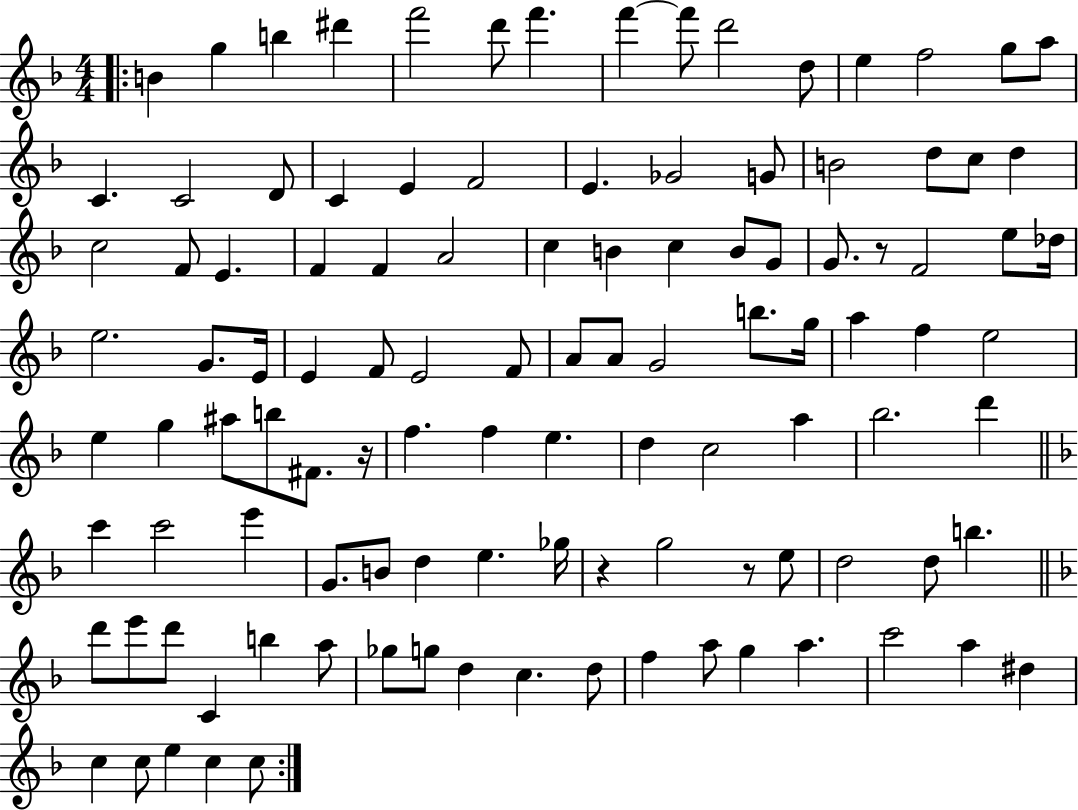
B4/q G5/q B5/q D#6/q F6/h D6/e F6/q. F6/q F6/e D6/h D5/e E5/q F5/h G5/e A5/e C4/q. C4/h D4/e C4/q E4/q F4/h E4/q. Gb4/h G4/e B4/h D5/e C5/e D5/q C5/h F4/e E4/q. F4/q F4/q A4/h C5/q B4/q C5/q B4/e G4/e G4/e. R/e F4/h E5/e Db5/s E5/h. G4/e. E4/s E4/q F4/e E4/h F4/e A4/e A4/e G4/h B5/e. G5/s A5/q F5/q E5/h E5/q G5/q A#5/e B5/e F#4/e. R/s F5/q. F5/q E5/q. D5/q C5/h A5/q Bb5/h. D6/q C6/q C6/h E6/q G4/e. B4/e D5/q E5/q. Gb5/s R/q G5/h R/e E5/e D5/h D5/e B5/q. D6/e E6/e D6/e C4/q B5/q A5/e Gb5/e G5/e D5/q C5/q. D5/e F5/q A5/e G5/q A5/q. C6/h A5/q D#5/q C5/q C5/e E5/q C5/q C5/e